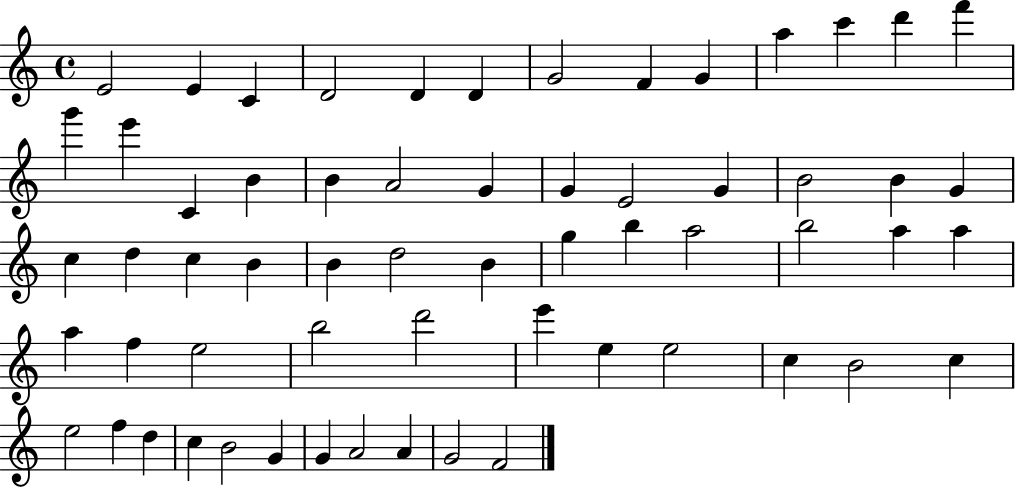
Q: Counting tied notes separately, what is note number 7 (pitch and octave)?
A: G4